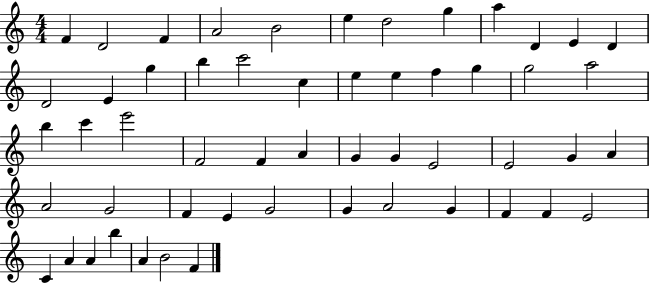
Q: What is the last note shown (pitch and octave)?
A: F4